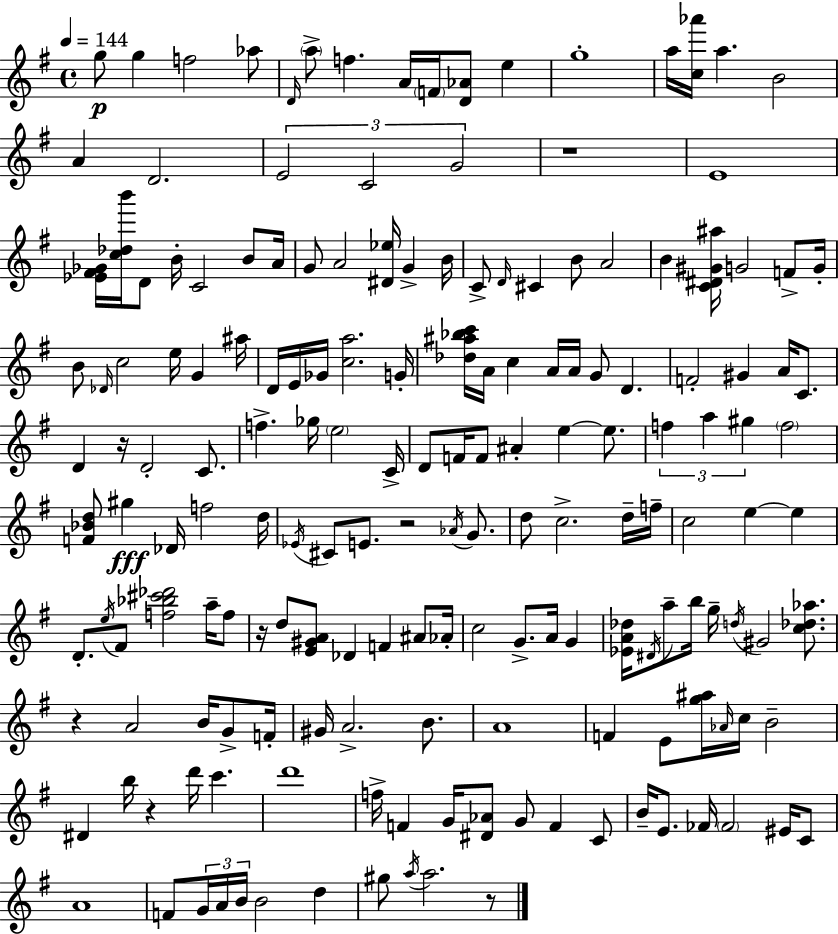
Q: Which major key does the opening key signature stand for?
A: G major